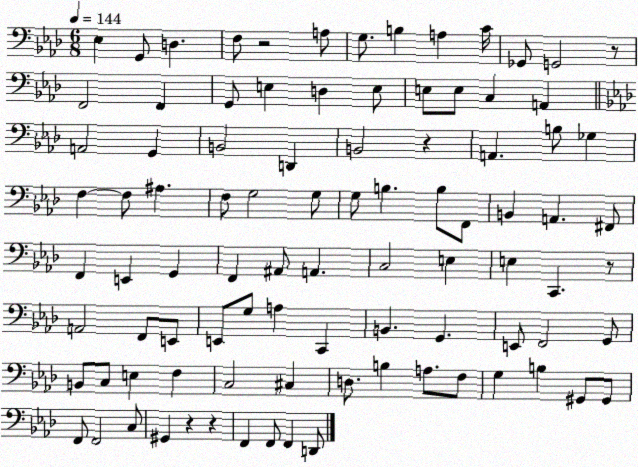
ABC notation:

X:1
T:
M:6/8
L:1/8
Q:1/4=144
K:Ab clef=bass
E,2 G,, =D,3 | F, z4 =A, | G,3/2 =B,2 =A,2 C/2 | _G,, =G,,4 z |
F,,4 F,,2 | G,, =E,2 =D,2 =E, | =E, =E, C,2 =A,,2 ||
K:Fm clef=bass
=A,,4 G,,2 | =B,,4 =D,,2 | =B,,4 z2 | =A,,3 =B, _G,2 |
F,2- F, ^A,3 | F, G,4 G, | G, =B,3 =B, F,, | =B,,2 =A,,3 ^F,, |
F,,2 =E,,2 G,,2 | F,,2 ^A,, =A,,3 | C,4 =E,2 | =E,2 C,,3 z |
=A,,4 F,, =E,, | =E,, G, =A,2 C,,2 | =B,,3 G,,3 | =E,, F,,4 G,, |
=B,, C, =E,2 F,2 | C,4 ^C,2 | =D,3/2 =B,2 =A,3/2 F, | G,2 =B,2 ^G,, ^G,, |
F,, F,,4 C, | ^G,,2 z2 z2 | F,,2 F,, F,,2 =D,, |]